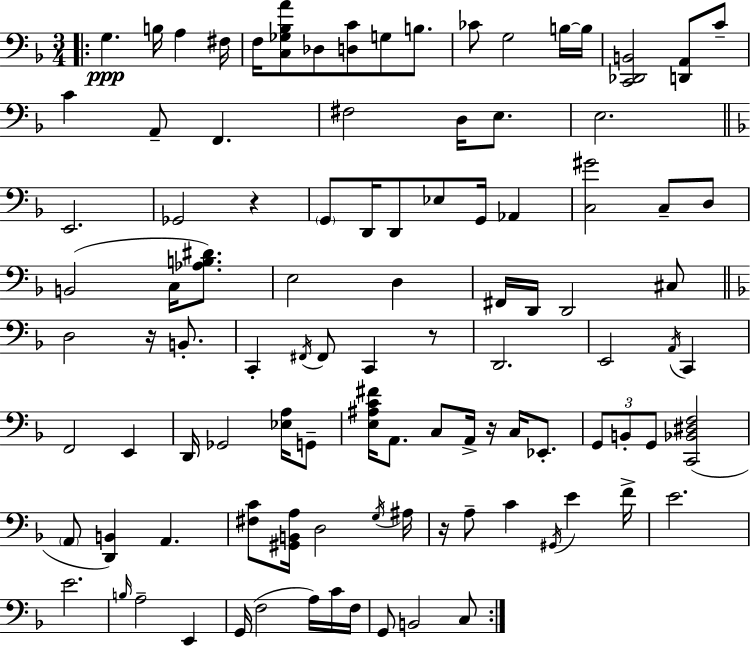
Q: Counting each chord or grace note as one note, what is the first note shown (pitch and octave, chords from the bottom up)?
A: G3